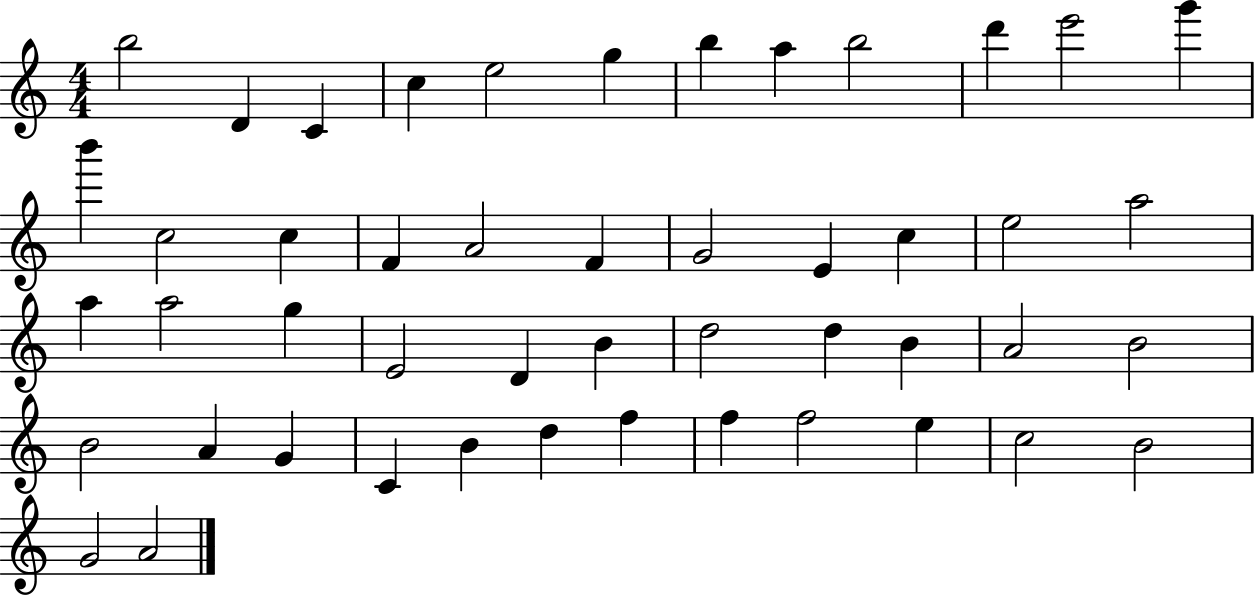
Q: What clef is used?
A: treble